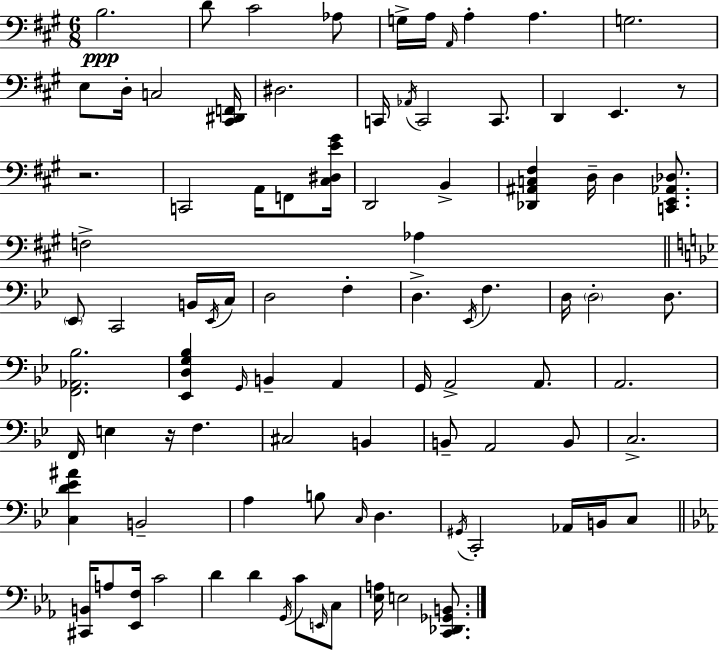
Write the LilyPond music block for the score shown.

{
  \clef bass
  \numericTimeSignature
  \time 6/8
  \key a \major
  b2.\ppp | d'8 cis'2 aes8 | g16-> a16 \grace { a,16 } a4-. a4. | g2. | \break e8 d16-. c2 <cis, dis, f,>16 | dis2. | c,16 \acciaccatura { aes,16 } c,2 c,8. | d,4 e,4. r8 | \break r2. | c,2 a,16 f,8 <cis dis e' gis'>16 | d,2 b,4-> | <des, ais, c fis>4 d16-- d4 <c, e, aes, des>8. | \break f2-> aes4 | \bar "||" \break \key g \minor \parenthesize ees,8 c,2 b,16 \acciaccatura { ees,16 } c16 | d2 f4-. | d4.-> \acciaccatura { ees,16 } f4. | d16 \parenthesize d2-. d8. | \break <f, aes, bes>2. | <ees, d g bes>4 \grace { g,16 } b,4-- a,4 | g,16 a,2-> a,8. | a,2. | \break f,16 e4 r16 f4. | cis2 b,4 | b,8-- a,2 b,8 | c2.-> | \break <c d' ees' ais'>4 b,2-- | a4 b8 \grace { c16 } d4. | \acciaccatura { gis,16 } c,2-. aes,16 b,16 c8 | \bar "||" \break \key c \minor <cis, b,>16 a8 <ees, f>16 c'2 | d'4 d'4 \acciaccatura { g,16 } c'8 \grace { e,16 } c8 | <ees a>16 e2 <c, des, ges, b,>8. | \bar "|."
}